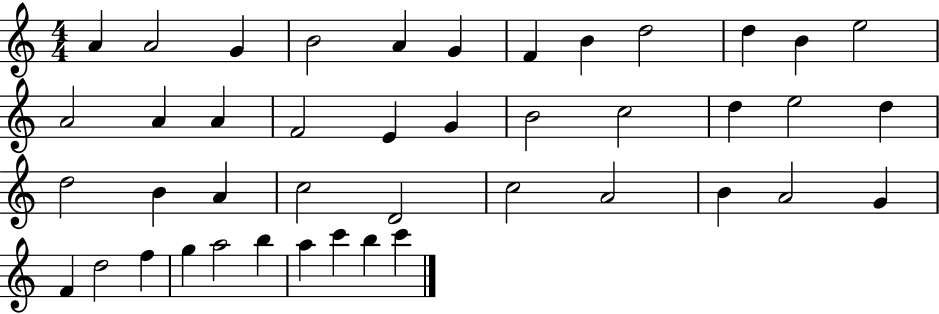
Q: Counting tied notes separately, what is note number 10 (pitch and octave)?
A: D5